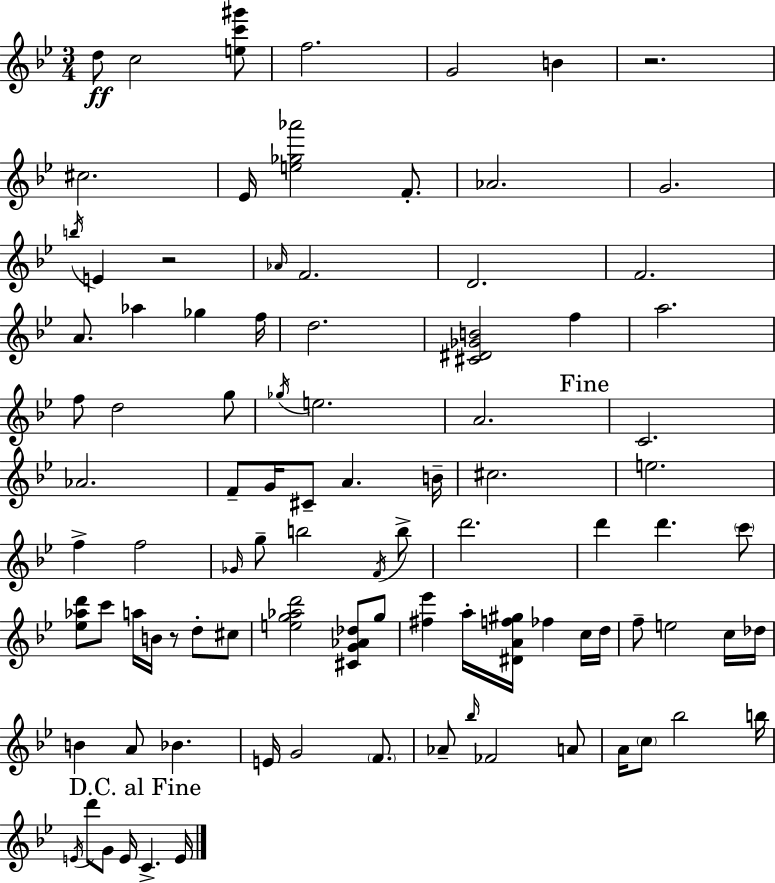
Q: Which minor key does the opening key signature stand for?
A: G minor